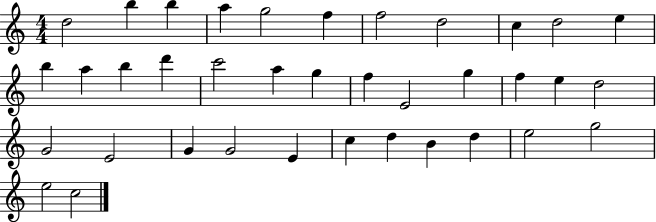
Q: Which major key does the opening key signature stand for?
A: C major